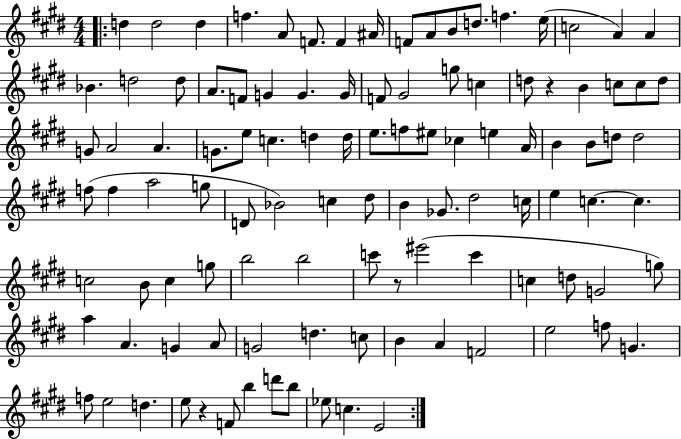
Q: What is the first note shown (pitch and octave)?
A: D5